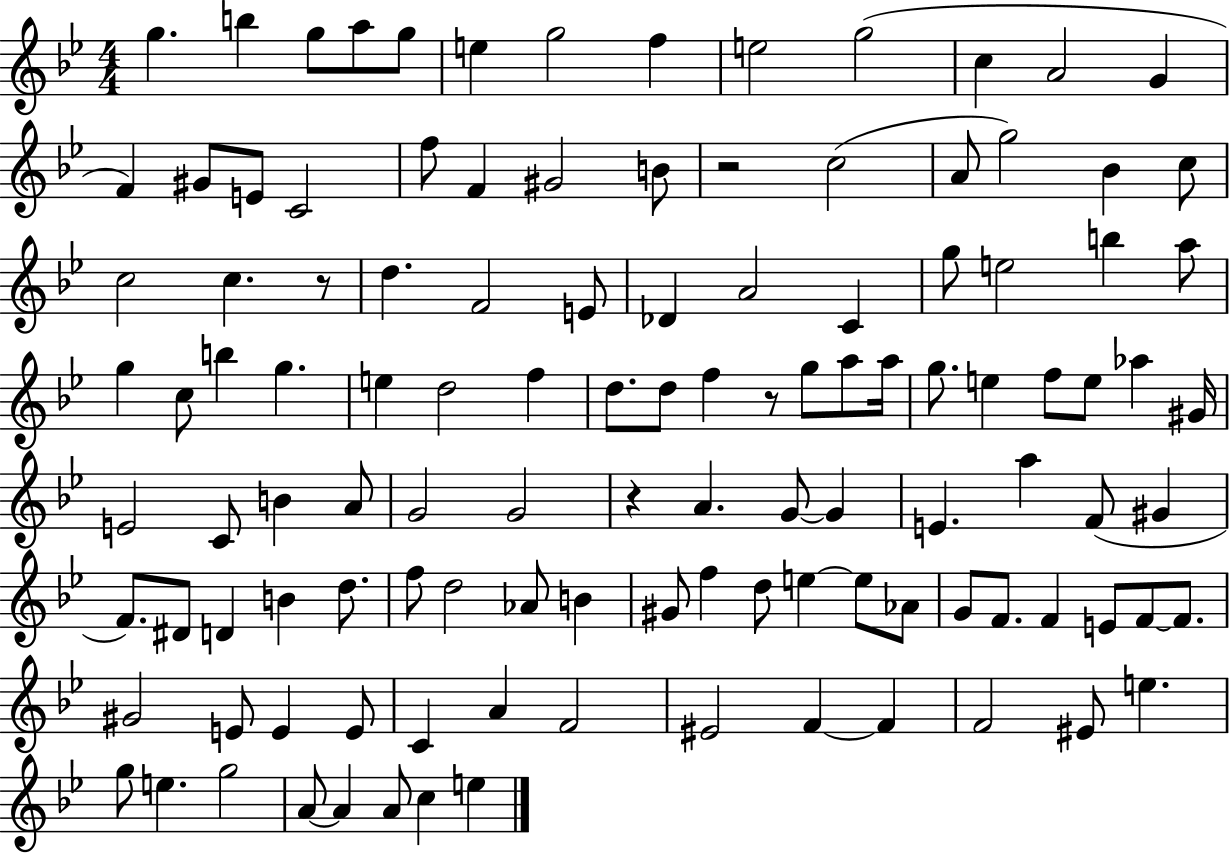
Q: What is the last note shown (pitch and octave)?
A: E5